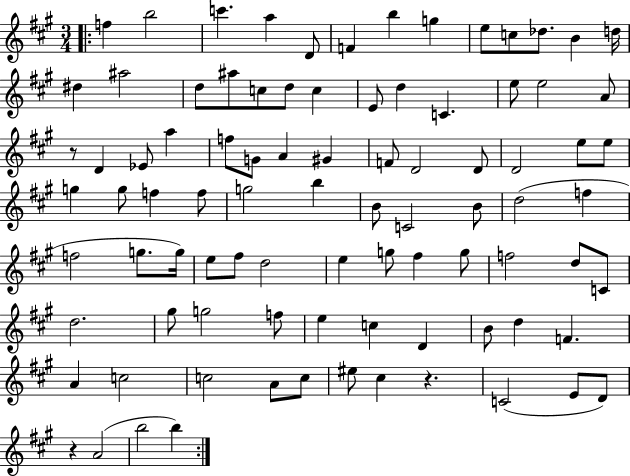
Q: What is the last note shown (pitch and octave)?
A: B5